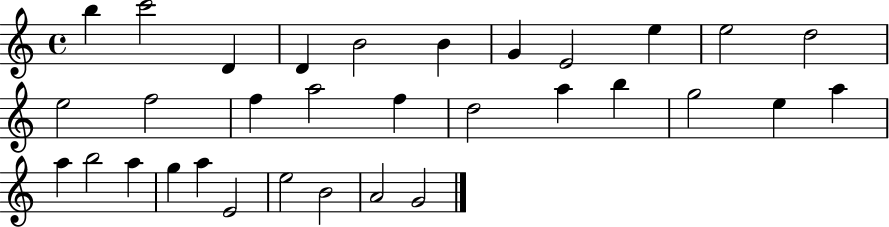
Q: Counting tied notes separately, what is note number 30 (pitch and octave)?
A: B4